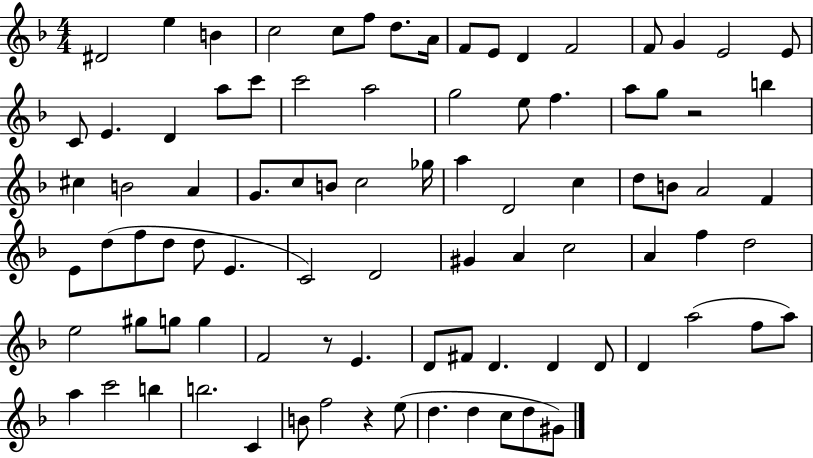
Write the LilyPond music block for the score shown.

{
  \clef treble
  \numericTimeSignature
  \time 4/4
  \key f \major
  dis'2 e''4 b'4 | c''2 c''8 f''8 d''8. a'16 | f'8 e'8 d'4 f'2 | f'8 g'4 e'2 e'8 | \break c'8 e'4. d'4 a''8 c'''8 | c'''2 a''2 | g''2 e''8 f''4. | a''8 g''8 r2 b''4 | \break cis''4 b'2 a'4 | g'8. c''8 b'8 c''2 ges''16 | a''4 d'2 c''4 | d''8 b'8 a'2 f'4 | \break e'8 d''8( f''8 d''8 d''8 e'4. | c'2) d'2 | gis'4 a'4 c''2 | a'4 f''4 d''2 | \break e''2 gis''8 g''8 g''4 | f'2 r8 e'4. | d'8 fis'8 d'4. d'4 d'8 | d'4 a''2( f''8 a''8) | \break a''4 c'''2 b''4 | b''2. c'4 | b'8 f''2 r4 e''8( | d''4. d''4 c''8 d''8 gis'8) | \break \bar "|."
}